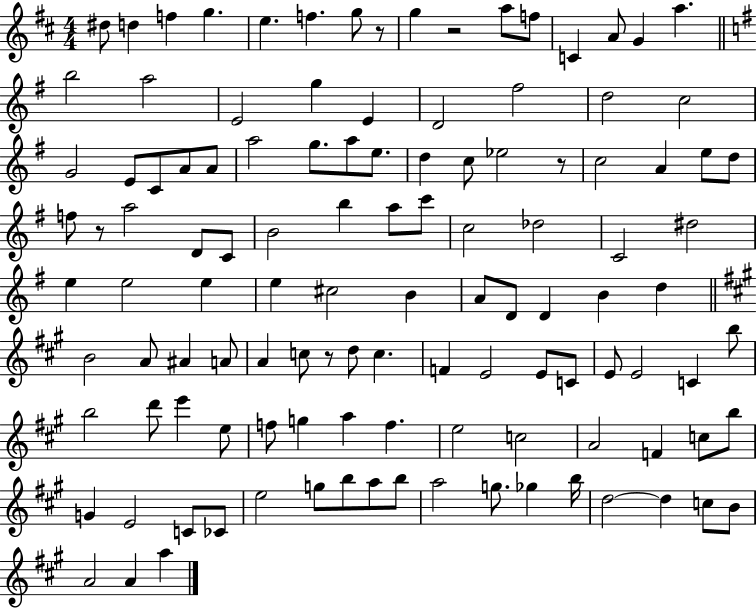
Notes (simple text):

D#5/e D5/q F5/q G5/q. E5/q. F5/q. G5/e R/e G5/q R/h A5/e F5/e C4/q A4/e G4/q A5/q. B5/h A5/h E4/h G5/q E4/q D4/h F#5/h D5/h C5/h G4/h E4/e C4/e A4/e A4/e A5/h G5/e. A5/e E5/e. D5/q C5/e Eb5/h R/e C5/h A4/q E5/e D5/e F5/e R/e A5/h D4/e C4/e B4/h B5/q A5/e C6/e C5/h Db5/h C4/h D#5/h E5/q E5/h E5/q E5/q C#5/h B4/q A4/e D4/e D4/q B4/q D5/q B4/h A4/e A#4/q A4/e A4/q C5/e R/e D5/e C5/q. F4/q E4/h E4/e C4/e E4/e E4/h C4/q B5/e B5/h D6/e E6/q E5/e F5/e G5/q A5/q F5/q. E5/h C5/h A4/h F4/q C5/e B5/e G4/q E4/h C4/e Cb4/e E5/h G5/e B5/e A5/e B5/e A5/h G5/e. Gb5/q B5/s D5/h D5/q C5/e B4/e A4/h A4/q A5/q